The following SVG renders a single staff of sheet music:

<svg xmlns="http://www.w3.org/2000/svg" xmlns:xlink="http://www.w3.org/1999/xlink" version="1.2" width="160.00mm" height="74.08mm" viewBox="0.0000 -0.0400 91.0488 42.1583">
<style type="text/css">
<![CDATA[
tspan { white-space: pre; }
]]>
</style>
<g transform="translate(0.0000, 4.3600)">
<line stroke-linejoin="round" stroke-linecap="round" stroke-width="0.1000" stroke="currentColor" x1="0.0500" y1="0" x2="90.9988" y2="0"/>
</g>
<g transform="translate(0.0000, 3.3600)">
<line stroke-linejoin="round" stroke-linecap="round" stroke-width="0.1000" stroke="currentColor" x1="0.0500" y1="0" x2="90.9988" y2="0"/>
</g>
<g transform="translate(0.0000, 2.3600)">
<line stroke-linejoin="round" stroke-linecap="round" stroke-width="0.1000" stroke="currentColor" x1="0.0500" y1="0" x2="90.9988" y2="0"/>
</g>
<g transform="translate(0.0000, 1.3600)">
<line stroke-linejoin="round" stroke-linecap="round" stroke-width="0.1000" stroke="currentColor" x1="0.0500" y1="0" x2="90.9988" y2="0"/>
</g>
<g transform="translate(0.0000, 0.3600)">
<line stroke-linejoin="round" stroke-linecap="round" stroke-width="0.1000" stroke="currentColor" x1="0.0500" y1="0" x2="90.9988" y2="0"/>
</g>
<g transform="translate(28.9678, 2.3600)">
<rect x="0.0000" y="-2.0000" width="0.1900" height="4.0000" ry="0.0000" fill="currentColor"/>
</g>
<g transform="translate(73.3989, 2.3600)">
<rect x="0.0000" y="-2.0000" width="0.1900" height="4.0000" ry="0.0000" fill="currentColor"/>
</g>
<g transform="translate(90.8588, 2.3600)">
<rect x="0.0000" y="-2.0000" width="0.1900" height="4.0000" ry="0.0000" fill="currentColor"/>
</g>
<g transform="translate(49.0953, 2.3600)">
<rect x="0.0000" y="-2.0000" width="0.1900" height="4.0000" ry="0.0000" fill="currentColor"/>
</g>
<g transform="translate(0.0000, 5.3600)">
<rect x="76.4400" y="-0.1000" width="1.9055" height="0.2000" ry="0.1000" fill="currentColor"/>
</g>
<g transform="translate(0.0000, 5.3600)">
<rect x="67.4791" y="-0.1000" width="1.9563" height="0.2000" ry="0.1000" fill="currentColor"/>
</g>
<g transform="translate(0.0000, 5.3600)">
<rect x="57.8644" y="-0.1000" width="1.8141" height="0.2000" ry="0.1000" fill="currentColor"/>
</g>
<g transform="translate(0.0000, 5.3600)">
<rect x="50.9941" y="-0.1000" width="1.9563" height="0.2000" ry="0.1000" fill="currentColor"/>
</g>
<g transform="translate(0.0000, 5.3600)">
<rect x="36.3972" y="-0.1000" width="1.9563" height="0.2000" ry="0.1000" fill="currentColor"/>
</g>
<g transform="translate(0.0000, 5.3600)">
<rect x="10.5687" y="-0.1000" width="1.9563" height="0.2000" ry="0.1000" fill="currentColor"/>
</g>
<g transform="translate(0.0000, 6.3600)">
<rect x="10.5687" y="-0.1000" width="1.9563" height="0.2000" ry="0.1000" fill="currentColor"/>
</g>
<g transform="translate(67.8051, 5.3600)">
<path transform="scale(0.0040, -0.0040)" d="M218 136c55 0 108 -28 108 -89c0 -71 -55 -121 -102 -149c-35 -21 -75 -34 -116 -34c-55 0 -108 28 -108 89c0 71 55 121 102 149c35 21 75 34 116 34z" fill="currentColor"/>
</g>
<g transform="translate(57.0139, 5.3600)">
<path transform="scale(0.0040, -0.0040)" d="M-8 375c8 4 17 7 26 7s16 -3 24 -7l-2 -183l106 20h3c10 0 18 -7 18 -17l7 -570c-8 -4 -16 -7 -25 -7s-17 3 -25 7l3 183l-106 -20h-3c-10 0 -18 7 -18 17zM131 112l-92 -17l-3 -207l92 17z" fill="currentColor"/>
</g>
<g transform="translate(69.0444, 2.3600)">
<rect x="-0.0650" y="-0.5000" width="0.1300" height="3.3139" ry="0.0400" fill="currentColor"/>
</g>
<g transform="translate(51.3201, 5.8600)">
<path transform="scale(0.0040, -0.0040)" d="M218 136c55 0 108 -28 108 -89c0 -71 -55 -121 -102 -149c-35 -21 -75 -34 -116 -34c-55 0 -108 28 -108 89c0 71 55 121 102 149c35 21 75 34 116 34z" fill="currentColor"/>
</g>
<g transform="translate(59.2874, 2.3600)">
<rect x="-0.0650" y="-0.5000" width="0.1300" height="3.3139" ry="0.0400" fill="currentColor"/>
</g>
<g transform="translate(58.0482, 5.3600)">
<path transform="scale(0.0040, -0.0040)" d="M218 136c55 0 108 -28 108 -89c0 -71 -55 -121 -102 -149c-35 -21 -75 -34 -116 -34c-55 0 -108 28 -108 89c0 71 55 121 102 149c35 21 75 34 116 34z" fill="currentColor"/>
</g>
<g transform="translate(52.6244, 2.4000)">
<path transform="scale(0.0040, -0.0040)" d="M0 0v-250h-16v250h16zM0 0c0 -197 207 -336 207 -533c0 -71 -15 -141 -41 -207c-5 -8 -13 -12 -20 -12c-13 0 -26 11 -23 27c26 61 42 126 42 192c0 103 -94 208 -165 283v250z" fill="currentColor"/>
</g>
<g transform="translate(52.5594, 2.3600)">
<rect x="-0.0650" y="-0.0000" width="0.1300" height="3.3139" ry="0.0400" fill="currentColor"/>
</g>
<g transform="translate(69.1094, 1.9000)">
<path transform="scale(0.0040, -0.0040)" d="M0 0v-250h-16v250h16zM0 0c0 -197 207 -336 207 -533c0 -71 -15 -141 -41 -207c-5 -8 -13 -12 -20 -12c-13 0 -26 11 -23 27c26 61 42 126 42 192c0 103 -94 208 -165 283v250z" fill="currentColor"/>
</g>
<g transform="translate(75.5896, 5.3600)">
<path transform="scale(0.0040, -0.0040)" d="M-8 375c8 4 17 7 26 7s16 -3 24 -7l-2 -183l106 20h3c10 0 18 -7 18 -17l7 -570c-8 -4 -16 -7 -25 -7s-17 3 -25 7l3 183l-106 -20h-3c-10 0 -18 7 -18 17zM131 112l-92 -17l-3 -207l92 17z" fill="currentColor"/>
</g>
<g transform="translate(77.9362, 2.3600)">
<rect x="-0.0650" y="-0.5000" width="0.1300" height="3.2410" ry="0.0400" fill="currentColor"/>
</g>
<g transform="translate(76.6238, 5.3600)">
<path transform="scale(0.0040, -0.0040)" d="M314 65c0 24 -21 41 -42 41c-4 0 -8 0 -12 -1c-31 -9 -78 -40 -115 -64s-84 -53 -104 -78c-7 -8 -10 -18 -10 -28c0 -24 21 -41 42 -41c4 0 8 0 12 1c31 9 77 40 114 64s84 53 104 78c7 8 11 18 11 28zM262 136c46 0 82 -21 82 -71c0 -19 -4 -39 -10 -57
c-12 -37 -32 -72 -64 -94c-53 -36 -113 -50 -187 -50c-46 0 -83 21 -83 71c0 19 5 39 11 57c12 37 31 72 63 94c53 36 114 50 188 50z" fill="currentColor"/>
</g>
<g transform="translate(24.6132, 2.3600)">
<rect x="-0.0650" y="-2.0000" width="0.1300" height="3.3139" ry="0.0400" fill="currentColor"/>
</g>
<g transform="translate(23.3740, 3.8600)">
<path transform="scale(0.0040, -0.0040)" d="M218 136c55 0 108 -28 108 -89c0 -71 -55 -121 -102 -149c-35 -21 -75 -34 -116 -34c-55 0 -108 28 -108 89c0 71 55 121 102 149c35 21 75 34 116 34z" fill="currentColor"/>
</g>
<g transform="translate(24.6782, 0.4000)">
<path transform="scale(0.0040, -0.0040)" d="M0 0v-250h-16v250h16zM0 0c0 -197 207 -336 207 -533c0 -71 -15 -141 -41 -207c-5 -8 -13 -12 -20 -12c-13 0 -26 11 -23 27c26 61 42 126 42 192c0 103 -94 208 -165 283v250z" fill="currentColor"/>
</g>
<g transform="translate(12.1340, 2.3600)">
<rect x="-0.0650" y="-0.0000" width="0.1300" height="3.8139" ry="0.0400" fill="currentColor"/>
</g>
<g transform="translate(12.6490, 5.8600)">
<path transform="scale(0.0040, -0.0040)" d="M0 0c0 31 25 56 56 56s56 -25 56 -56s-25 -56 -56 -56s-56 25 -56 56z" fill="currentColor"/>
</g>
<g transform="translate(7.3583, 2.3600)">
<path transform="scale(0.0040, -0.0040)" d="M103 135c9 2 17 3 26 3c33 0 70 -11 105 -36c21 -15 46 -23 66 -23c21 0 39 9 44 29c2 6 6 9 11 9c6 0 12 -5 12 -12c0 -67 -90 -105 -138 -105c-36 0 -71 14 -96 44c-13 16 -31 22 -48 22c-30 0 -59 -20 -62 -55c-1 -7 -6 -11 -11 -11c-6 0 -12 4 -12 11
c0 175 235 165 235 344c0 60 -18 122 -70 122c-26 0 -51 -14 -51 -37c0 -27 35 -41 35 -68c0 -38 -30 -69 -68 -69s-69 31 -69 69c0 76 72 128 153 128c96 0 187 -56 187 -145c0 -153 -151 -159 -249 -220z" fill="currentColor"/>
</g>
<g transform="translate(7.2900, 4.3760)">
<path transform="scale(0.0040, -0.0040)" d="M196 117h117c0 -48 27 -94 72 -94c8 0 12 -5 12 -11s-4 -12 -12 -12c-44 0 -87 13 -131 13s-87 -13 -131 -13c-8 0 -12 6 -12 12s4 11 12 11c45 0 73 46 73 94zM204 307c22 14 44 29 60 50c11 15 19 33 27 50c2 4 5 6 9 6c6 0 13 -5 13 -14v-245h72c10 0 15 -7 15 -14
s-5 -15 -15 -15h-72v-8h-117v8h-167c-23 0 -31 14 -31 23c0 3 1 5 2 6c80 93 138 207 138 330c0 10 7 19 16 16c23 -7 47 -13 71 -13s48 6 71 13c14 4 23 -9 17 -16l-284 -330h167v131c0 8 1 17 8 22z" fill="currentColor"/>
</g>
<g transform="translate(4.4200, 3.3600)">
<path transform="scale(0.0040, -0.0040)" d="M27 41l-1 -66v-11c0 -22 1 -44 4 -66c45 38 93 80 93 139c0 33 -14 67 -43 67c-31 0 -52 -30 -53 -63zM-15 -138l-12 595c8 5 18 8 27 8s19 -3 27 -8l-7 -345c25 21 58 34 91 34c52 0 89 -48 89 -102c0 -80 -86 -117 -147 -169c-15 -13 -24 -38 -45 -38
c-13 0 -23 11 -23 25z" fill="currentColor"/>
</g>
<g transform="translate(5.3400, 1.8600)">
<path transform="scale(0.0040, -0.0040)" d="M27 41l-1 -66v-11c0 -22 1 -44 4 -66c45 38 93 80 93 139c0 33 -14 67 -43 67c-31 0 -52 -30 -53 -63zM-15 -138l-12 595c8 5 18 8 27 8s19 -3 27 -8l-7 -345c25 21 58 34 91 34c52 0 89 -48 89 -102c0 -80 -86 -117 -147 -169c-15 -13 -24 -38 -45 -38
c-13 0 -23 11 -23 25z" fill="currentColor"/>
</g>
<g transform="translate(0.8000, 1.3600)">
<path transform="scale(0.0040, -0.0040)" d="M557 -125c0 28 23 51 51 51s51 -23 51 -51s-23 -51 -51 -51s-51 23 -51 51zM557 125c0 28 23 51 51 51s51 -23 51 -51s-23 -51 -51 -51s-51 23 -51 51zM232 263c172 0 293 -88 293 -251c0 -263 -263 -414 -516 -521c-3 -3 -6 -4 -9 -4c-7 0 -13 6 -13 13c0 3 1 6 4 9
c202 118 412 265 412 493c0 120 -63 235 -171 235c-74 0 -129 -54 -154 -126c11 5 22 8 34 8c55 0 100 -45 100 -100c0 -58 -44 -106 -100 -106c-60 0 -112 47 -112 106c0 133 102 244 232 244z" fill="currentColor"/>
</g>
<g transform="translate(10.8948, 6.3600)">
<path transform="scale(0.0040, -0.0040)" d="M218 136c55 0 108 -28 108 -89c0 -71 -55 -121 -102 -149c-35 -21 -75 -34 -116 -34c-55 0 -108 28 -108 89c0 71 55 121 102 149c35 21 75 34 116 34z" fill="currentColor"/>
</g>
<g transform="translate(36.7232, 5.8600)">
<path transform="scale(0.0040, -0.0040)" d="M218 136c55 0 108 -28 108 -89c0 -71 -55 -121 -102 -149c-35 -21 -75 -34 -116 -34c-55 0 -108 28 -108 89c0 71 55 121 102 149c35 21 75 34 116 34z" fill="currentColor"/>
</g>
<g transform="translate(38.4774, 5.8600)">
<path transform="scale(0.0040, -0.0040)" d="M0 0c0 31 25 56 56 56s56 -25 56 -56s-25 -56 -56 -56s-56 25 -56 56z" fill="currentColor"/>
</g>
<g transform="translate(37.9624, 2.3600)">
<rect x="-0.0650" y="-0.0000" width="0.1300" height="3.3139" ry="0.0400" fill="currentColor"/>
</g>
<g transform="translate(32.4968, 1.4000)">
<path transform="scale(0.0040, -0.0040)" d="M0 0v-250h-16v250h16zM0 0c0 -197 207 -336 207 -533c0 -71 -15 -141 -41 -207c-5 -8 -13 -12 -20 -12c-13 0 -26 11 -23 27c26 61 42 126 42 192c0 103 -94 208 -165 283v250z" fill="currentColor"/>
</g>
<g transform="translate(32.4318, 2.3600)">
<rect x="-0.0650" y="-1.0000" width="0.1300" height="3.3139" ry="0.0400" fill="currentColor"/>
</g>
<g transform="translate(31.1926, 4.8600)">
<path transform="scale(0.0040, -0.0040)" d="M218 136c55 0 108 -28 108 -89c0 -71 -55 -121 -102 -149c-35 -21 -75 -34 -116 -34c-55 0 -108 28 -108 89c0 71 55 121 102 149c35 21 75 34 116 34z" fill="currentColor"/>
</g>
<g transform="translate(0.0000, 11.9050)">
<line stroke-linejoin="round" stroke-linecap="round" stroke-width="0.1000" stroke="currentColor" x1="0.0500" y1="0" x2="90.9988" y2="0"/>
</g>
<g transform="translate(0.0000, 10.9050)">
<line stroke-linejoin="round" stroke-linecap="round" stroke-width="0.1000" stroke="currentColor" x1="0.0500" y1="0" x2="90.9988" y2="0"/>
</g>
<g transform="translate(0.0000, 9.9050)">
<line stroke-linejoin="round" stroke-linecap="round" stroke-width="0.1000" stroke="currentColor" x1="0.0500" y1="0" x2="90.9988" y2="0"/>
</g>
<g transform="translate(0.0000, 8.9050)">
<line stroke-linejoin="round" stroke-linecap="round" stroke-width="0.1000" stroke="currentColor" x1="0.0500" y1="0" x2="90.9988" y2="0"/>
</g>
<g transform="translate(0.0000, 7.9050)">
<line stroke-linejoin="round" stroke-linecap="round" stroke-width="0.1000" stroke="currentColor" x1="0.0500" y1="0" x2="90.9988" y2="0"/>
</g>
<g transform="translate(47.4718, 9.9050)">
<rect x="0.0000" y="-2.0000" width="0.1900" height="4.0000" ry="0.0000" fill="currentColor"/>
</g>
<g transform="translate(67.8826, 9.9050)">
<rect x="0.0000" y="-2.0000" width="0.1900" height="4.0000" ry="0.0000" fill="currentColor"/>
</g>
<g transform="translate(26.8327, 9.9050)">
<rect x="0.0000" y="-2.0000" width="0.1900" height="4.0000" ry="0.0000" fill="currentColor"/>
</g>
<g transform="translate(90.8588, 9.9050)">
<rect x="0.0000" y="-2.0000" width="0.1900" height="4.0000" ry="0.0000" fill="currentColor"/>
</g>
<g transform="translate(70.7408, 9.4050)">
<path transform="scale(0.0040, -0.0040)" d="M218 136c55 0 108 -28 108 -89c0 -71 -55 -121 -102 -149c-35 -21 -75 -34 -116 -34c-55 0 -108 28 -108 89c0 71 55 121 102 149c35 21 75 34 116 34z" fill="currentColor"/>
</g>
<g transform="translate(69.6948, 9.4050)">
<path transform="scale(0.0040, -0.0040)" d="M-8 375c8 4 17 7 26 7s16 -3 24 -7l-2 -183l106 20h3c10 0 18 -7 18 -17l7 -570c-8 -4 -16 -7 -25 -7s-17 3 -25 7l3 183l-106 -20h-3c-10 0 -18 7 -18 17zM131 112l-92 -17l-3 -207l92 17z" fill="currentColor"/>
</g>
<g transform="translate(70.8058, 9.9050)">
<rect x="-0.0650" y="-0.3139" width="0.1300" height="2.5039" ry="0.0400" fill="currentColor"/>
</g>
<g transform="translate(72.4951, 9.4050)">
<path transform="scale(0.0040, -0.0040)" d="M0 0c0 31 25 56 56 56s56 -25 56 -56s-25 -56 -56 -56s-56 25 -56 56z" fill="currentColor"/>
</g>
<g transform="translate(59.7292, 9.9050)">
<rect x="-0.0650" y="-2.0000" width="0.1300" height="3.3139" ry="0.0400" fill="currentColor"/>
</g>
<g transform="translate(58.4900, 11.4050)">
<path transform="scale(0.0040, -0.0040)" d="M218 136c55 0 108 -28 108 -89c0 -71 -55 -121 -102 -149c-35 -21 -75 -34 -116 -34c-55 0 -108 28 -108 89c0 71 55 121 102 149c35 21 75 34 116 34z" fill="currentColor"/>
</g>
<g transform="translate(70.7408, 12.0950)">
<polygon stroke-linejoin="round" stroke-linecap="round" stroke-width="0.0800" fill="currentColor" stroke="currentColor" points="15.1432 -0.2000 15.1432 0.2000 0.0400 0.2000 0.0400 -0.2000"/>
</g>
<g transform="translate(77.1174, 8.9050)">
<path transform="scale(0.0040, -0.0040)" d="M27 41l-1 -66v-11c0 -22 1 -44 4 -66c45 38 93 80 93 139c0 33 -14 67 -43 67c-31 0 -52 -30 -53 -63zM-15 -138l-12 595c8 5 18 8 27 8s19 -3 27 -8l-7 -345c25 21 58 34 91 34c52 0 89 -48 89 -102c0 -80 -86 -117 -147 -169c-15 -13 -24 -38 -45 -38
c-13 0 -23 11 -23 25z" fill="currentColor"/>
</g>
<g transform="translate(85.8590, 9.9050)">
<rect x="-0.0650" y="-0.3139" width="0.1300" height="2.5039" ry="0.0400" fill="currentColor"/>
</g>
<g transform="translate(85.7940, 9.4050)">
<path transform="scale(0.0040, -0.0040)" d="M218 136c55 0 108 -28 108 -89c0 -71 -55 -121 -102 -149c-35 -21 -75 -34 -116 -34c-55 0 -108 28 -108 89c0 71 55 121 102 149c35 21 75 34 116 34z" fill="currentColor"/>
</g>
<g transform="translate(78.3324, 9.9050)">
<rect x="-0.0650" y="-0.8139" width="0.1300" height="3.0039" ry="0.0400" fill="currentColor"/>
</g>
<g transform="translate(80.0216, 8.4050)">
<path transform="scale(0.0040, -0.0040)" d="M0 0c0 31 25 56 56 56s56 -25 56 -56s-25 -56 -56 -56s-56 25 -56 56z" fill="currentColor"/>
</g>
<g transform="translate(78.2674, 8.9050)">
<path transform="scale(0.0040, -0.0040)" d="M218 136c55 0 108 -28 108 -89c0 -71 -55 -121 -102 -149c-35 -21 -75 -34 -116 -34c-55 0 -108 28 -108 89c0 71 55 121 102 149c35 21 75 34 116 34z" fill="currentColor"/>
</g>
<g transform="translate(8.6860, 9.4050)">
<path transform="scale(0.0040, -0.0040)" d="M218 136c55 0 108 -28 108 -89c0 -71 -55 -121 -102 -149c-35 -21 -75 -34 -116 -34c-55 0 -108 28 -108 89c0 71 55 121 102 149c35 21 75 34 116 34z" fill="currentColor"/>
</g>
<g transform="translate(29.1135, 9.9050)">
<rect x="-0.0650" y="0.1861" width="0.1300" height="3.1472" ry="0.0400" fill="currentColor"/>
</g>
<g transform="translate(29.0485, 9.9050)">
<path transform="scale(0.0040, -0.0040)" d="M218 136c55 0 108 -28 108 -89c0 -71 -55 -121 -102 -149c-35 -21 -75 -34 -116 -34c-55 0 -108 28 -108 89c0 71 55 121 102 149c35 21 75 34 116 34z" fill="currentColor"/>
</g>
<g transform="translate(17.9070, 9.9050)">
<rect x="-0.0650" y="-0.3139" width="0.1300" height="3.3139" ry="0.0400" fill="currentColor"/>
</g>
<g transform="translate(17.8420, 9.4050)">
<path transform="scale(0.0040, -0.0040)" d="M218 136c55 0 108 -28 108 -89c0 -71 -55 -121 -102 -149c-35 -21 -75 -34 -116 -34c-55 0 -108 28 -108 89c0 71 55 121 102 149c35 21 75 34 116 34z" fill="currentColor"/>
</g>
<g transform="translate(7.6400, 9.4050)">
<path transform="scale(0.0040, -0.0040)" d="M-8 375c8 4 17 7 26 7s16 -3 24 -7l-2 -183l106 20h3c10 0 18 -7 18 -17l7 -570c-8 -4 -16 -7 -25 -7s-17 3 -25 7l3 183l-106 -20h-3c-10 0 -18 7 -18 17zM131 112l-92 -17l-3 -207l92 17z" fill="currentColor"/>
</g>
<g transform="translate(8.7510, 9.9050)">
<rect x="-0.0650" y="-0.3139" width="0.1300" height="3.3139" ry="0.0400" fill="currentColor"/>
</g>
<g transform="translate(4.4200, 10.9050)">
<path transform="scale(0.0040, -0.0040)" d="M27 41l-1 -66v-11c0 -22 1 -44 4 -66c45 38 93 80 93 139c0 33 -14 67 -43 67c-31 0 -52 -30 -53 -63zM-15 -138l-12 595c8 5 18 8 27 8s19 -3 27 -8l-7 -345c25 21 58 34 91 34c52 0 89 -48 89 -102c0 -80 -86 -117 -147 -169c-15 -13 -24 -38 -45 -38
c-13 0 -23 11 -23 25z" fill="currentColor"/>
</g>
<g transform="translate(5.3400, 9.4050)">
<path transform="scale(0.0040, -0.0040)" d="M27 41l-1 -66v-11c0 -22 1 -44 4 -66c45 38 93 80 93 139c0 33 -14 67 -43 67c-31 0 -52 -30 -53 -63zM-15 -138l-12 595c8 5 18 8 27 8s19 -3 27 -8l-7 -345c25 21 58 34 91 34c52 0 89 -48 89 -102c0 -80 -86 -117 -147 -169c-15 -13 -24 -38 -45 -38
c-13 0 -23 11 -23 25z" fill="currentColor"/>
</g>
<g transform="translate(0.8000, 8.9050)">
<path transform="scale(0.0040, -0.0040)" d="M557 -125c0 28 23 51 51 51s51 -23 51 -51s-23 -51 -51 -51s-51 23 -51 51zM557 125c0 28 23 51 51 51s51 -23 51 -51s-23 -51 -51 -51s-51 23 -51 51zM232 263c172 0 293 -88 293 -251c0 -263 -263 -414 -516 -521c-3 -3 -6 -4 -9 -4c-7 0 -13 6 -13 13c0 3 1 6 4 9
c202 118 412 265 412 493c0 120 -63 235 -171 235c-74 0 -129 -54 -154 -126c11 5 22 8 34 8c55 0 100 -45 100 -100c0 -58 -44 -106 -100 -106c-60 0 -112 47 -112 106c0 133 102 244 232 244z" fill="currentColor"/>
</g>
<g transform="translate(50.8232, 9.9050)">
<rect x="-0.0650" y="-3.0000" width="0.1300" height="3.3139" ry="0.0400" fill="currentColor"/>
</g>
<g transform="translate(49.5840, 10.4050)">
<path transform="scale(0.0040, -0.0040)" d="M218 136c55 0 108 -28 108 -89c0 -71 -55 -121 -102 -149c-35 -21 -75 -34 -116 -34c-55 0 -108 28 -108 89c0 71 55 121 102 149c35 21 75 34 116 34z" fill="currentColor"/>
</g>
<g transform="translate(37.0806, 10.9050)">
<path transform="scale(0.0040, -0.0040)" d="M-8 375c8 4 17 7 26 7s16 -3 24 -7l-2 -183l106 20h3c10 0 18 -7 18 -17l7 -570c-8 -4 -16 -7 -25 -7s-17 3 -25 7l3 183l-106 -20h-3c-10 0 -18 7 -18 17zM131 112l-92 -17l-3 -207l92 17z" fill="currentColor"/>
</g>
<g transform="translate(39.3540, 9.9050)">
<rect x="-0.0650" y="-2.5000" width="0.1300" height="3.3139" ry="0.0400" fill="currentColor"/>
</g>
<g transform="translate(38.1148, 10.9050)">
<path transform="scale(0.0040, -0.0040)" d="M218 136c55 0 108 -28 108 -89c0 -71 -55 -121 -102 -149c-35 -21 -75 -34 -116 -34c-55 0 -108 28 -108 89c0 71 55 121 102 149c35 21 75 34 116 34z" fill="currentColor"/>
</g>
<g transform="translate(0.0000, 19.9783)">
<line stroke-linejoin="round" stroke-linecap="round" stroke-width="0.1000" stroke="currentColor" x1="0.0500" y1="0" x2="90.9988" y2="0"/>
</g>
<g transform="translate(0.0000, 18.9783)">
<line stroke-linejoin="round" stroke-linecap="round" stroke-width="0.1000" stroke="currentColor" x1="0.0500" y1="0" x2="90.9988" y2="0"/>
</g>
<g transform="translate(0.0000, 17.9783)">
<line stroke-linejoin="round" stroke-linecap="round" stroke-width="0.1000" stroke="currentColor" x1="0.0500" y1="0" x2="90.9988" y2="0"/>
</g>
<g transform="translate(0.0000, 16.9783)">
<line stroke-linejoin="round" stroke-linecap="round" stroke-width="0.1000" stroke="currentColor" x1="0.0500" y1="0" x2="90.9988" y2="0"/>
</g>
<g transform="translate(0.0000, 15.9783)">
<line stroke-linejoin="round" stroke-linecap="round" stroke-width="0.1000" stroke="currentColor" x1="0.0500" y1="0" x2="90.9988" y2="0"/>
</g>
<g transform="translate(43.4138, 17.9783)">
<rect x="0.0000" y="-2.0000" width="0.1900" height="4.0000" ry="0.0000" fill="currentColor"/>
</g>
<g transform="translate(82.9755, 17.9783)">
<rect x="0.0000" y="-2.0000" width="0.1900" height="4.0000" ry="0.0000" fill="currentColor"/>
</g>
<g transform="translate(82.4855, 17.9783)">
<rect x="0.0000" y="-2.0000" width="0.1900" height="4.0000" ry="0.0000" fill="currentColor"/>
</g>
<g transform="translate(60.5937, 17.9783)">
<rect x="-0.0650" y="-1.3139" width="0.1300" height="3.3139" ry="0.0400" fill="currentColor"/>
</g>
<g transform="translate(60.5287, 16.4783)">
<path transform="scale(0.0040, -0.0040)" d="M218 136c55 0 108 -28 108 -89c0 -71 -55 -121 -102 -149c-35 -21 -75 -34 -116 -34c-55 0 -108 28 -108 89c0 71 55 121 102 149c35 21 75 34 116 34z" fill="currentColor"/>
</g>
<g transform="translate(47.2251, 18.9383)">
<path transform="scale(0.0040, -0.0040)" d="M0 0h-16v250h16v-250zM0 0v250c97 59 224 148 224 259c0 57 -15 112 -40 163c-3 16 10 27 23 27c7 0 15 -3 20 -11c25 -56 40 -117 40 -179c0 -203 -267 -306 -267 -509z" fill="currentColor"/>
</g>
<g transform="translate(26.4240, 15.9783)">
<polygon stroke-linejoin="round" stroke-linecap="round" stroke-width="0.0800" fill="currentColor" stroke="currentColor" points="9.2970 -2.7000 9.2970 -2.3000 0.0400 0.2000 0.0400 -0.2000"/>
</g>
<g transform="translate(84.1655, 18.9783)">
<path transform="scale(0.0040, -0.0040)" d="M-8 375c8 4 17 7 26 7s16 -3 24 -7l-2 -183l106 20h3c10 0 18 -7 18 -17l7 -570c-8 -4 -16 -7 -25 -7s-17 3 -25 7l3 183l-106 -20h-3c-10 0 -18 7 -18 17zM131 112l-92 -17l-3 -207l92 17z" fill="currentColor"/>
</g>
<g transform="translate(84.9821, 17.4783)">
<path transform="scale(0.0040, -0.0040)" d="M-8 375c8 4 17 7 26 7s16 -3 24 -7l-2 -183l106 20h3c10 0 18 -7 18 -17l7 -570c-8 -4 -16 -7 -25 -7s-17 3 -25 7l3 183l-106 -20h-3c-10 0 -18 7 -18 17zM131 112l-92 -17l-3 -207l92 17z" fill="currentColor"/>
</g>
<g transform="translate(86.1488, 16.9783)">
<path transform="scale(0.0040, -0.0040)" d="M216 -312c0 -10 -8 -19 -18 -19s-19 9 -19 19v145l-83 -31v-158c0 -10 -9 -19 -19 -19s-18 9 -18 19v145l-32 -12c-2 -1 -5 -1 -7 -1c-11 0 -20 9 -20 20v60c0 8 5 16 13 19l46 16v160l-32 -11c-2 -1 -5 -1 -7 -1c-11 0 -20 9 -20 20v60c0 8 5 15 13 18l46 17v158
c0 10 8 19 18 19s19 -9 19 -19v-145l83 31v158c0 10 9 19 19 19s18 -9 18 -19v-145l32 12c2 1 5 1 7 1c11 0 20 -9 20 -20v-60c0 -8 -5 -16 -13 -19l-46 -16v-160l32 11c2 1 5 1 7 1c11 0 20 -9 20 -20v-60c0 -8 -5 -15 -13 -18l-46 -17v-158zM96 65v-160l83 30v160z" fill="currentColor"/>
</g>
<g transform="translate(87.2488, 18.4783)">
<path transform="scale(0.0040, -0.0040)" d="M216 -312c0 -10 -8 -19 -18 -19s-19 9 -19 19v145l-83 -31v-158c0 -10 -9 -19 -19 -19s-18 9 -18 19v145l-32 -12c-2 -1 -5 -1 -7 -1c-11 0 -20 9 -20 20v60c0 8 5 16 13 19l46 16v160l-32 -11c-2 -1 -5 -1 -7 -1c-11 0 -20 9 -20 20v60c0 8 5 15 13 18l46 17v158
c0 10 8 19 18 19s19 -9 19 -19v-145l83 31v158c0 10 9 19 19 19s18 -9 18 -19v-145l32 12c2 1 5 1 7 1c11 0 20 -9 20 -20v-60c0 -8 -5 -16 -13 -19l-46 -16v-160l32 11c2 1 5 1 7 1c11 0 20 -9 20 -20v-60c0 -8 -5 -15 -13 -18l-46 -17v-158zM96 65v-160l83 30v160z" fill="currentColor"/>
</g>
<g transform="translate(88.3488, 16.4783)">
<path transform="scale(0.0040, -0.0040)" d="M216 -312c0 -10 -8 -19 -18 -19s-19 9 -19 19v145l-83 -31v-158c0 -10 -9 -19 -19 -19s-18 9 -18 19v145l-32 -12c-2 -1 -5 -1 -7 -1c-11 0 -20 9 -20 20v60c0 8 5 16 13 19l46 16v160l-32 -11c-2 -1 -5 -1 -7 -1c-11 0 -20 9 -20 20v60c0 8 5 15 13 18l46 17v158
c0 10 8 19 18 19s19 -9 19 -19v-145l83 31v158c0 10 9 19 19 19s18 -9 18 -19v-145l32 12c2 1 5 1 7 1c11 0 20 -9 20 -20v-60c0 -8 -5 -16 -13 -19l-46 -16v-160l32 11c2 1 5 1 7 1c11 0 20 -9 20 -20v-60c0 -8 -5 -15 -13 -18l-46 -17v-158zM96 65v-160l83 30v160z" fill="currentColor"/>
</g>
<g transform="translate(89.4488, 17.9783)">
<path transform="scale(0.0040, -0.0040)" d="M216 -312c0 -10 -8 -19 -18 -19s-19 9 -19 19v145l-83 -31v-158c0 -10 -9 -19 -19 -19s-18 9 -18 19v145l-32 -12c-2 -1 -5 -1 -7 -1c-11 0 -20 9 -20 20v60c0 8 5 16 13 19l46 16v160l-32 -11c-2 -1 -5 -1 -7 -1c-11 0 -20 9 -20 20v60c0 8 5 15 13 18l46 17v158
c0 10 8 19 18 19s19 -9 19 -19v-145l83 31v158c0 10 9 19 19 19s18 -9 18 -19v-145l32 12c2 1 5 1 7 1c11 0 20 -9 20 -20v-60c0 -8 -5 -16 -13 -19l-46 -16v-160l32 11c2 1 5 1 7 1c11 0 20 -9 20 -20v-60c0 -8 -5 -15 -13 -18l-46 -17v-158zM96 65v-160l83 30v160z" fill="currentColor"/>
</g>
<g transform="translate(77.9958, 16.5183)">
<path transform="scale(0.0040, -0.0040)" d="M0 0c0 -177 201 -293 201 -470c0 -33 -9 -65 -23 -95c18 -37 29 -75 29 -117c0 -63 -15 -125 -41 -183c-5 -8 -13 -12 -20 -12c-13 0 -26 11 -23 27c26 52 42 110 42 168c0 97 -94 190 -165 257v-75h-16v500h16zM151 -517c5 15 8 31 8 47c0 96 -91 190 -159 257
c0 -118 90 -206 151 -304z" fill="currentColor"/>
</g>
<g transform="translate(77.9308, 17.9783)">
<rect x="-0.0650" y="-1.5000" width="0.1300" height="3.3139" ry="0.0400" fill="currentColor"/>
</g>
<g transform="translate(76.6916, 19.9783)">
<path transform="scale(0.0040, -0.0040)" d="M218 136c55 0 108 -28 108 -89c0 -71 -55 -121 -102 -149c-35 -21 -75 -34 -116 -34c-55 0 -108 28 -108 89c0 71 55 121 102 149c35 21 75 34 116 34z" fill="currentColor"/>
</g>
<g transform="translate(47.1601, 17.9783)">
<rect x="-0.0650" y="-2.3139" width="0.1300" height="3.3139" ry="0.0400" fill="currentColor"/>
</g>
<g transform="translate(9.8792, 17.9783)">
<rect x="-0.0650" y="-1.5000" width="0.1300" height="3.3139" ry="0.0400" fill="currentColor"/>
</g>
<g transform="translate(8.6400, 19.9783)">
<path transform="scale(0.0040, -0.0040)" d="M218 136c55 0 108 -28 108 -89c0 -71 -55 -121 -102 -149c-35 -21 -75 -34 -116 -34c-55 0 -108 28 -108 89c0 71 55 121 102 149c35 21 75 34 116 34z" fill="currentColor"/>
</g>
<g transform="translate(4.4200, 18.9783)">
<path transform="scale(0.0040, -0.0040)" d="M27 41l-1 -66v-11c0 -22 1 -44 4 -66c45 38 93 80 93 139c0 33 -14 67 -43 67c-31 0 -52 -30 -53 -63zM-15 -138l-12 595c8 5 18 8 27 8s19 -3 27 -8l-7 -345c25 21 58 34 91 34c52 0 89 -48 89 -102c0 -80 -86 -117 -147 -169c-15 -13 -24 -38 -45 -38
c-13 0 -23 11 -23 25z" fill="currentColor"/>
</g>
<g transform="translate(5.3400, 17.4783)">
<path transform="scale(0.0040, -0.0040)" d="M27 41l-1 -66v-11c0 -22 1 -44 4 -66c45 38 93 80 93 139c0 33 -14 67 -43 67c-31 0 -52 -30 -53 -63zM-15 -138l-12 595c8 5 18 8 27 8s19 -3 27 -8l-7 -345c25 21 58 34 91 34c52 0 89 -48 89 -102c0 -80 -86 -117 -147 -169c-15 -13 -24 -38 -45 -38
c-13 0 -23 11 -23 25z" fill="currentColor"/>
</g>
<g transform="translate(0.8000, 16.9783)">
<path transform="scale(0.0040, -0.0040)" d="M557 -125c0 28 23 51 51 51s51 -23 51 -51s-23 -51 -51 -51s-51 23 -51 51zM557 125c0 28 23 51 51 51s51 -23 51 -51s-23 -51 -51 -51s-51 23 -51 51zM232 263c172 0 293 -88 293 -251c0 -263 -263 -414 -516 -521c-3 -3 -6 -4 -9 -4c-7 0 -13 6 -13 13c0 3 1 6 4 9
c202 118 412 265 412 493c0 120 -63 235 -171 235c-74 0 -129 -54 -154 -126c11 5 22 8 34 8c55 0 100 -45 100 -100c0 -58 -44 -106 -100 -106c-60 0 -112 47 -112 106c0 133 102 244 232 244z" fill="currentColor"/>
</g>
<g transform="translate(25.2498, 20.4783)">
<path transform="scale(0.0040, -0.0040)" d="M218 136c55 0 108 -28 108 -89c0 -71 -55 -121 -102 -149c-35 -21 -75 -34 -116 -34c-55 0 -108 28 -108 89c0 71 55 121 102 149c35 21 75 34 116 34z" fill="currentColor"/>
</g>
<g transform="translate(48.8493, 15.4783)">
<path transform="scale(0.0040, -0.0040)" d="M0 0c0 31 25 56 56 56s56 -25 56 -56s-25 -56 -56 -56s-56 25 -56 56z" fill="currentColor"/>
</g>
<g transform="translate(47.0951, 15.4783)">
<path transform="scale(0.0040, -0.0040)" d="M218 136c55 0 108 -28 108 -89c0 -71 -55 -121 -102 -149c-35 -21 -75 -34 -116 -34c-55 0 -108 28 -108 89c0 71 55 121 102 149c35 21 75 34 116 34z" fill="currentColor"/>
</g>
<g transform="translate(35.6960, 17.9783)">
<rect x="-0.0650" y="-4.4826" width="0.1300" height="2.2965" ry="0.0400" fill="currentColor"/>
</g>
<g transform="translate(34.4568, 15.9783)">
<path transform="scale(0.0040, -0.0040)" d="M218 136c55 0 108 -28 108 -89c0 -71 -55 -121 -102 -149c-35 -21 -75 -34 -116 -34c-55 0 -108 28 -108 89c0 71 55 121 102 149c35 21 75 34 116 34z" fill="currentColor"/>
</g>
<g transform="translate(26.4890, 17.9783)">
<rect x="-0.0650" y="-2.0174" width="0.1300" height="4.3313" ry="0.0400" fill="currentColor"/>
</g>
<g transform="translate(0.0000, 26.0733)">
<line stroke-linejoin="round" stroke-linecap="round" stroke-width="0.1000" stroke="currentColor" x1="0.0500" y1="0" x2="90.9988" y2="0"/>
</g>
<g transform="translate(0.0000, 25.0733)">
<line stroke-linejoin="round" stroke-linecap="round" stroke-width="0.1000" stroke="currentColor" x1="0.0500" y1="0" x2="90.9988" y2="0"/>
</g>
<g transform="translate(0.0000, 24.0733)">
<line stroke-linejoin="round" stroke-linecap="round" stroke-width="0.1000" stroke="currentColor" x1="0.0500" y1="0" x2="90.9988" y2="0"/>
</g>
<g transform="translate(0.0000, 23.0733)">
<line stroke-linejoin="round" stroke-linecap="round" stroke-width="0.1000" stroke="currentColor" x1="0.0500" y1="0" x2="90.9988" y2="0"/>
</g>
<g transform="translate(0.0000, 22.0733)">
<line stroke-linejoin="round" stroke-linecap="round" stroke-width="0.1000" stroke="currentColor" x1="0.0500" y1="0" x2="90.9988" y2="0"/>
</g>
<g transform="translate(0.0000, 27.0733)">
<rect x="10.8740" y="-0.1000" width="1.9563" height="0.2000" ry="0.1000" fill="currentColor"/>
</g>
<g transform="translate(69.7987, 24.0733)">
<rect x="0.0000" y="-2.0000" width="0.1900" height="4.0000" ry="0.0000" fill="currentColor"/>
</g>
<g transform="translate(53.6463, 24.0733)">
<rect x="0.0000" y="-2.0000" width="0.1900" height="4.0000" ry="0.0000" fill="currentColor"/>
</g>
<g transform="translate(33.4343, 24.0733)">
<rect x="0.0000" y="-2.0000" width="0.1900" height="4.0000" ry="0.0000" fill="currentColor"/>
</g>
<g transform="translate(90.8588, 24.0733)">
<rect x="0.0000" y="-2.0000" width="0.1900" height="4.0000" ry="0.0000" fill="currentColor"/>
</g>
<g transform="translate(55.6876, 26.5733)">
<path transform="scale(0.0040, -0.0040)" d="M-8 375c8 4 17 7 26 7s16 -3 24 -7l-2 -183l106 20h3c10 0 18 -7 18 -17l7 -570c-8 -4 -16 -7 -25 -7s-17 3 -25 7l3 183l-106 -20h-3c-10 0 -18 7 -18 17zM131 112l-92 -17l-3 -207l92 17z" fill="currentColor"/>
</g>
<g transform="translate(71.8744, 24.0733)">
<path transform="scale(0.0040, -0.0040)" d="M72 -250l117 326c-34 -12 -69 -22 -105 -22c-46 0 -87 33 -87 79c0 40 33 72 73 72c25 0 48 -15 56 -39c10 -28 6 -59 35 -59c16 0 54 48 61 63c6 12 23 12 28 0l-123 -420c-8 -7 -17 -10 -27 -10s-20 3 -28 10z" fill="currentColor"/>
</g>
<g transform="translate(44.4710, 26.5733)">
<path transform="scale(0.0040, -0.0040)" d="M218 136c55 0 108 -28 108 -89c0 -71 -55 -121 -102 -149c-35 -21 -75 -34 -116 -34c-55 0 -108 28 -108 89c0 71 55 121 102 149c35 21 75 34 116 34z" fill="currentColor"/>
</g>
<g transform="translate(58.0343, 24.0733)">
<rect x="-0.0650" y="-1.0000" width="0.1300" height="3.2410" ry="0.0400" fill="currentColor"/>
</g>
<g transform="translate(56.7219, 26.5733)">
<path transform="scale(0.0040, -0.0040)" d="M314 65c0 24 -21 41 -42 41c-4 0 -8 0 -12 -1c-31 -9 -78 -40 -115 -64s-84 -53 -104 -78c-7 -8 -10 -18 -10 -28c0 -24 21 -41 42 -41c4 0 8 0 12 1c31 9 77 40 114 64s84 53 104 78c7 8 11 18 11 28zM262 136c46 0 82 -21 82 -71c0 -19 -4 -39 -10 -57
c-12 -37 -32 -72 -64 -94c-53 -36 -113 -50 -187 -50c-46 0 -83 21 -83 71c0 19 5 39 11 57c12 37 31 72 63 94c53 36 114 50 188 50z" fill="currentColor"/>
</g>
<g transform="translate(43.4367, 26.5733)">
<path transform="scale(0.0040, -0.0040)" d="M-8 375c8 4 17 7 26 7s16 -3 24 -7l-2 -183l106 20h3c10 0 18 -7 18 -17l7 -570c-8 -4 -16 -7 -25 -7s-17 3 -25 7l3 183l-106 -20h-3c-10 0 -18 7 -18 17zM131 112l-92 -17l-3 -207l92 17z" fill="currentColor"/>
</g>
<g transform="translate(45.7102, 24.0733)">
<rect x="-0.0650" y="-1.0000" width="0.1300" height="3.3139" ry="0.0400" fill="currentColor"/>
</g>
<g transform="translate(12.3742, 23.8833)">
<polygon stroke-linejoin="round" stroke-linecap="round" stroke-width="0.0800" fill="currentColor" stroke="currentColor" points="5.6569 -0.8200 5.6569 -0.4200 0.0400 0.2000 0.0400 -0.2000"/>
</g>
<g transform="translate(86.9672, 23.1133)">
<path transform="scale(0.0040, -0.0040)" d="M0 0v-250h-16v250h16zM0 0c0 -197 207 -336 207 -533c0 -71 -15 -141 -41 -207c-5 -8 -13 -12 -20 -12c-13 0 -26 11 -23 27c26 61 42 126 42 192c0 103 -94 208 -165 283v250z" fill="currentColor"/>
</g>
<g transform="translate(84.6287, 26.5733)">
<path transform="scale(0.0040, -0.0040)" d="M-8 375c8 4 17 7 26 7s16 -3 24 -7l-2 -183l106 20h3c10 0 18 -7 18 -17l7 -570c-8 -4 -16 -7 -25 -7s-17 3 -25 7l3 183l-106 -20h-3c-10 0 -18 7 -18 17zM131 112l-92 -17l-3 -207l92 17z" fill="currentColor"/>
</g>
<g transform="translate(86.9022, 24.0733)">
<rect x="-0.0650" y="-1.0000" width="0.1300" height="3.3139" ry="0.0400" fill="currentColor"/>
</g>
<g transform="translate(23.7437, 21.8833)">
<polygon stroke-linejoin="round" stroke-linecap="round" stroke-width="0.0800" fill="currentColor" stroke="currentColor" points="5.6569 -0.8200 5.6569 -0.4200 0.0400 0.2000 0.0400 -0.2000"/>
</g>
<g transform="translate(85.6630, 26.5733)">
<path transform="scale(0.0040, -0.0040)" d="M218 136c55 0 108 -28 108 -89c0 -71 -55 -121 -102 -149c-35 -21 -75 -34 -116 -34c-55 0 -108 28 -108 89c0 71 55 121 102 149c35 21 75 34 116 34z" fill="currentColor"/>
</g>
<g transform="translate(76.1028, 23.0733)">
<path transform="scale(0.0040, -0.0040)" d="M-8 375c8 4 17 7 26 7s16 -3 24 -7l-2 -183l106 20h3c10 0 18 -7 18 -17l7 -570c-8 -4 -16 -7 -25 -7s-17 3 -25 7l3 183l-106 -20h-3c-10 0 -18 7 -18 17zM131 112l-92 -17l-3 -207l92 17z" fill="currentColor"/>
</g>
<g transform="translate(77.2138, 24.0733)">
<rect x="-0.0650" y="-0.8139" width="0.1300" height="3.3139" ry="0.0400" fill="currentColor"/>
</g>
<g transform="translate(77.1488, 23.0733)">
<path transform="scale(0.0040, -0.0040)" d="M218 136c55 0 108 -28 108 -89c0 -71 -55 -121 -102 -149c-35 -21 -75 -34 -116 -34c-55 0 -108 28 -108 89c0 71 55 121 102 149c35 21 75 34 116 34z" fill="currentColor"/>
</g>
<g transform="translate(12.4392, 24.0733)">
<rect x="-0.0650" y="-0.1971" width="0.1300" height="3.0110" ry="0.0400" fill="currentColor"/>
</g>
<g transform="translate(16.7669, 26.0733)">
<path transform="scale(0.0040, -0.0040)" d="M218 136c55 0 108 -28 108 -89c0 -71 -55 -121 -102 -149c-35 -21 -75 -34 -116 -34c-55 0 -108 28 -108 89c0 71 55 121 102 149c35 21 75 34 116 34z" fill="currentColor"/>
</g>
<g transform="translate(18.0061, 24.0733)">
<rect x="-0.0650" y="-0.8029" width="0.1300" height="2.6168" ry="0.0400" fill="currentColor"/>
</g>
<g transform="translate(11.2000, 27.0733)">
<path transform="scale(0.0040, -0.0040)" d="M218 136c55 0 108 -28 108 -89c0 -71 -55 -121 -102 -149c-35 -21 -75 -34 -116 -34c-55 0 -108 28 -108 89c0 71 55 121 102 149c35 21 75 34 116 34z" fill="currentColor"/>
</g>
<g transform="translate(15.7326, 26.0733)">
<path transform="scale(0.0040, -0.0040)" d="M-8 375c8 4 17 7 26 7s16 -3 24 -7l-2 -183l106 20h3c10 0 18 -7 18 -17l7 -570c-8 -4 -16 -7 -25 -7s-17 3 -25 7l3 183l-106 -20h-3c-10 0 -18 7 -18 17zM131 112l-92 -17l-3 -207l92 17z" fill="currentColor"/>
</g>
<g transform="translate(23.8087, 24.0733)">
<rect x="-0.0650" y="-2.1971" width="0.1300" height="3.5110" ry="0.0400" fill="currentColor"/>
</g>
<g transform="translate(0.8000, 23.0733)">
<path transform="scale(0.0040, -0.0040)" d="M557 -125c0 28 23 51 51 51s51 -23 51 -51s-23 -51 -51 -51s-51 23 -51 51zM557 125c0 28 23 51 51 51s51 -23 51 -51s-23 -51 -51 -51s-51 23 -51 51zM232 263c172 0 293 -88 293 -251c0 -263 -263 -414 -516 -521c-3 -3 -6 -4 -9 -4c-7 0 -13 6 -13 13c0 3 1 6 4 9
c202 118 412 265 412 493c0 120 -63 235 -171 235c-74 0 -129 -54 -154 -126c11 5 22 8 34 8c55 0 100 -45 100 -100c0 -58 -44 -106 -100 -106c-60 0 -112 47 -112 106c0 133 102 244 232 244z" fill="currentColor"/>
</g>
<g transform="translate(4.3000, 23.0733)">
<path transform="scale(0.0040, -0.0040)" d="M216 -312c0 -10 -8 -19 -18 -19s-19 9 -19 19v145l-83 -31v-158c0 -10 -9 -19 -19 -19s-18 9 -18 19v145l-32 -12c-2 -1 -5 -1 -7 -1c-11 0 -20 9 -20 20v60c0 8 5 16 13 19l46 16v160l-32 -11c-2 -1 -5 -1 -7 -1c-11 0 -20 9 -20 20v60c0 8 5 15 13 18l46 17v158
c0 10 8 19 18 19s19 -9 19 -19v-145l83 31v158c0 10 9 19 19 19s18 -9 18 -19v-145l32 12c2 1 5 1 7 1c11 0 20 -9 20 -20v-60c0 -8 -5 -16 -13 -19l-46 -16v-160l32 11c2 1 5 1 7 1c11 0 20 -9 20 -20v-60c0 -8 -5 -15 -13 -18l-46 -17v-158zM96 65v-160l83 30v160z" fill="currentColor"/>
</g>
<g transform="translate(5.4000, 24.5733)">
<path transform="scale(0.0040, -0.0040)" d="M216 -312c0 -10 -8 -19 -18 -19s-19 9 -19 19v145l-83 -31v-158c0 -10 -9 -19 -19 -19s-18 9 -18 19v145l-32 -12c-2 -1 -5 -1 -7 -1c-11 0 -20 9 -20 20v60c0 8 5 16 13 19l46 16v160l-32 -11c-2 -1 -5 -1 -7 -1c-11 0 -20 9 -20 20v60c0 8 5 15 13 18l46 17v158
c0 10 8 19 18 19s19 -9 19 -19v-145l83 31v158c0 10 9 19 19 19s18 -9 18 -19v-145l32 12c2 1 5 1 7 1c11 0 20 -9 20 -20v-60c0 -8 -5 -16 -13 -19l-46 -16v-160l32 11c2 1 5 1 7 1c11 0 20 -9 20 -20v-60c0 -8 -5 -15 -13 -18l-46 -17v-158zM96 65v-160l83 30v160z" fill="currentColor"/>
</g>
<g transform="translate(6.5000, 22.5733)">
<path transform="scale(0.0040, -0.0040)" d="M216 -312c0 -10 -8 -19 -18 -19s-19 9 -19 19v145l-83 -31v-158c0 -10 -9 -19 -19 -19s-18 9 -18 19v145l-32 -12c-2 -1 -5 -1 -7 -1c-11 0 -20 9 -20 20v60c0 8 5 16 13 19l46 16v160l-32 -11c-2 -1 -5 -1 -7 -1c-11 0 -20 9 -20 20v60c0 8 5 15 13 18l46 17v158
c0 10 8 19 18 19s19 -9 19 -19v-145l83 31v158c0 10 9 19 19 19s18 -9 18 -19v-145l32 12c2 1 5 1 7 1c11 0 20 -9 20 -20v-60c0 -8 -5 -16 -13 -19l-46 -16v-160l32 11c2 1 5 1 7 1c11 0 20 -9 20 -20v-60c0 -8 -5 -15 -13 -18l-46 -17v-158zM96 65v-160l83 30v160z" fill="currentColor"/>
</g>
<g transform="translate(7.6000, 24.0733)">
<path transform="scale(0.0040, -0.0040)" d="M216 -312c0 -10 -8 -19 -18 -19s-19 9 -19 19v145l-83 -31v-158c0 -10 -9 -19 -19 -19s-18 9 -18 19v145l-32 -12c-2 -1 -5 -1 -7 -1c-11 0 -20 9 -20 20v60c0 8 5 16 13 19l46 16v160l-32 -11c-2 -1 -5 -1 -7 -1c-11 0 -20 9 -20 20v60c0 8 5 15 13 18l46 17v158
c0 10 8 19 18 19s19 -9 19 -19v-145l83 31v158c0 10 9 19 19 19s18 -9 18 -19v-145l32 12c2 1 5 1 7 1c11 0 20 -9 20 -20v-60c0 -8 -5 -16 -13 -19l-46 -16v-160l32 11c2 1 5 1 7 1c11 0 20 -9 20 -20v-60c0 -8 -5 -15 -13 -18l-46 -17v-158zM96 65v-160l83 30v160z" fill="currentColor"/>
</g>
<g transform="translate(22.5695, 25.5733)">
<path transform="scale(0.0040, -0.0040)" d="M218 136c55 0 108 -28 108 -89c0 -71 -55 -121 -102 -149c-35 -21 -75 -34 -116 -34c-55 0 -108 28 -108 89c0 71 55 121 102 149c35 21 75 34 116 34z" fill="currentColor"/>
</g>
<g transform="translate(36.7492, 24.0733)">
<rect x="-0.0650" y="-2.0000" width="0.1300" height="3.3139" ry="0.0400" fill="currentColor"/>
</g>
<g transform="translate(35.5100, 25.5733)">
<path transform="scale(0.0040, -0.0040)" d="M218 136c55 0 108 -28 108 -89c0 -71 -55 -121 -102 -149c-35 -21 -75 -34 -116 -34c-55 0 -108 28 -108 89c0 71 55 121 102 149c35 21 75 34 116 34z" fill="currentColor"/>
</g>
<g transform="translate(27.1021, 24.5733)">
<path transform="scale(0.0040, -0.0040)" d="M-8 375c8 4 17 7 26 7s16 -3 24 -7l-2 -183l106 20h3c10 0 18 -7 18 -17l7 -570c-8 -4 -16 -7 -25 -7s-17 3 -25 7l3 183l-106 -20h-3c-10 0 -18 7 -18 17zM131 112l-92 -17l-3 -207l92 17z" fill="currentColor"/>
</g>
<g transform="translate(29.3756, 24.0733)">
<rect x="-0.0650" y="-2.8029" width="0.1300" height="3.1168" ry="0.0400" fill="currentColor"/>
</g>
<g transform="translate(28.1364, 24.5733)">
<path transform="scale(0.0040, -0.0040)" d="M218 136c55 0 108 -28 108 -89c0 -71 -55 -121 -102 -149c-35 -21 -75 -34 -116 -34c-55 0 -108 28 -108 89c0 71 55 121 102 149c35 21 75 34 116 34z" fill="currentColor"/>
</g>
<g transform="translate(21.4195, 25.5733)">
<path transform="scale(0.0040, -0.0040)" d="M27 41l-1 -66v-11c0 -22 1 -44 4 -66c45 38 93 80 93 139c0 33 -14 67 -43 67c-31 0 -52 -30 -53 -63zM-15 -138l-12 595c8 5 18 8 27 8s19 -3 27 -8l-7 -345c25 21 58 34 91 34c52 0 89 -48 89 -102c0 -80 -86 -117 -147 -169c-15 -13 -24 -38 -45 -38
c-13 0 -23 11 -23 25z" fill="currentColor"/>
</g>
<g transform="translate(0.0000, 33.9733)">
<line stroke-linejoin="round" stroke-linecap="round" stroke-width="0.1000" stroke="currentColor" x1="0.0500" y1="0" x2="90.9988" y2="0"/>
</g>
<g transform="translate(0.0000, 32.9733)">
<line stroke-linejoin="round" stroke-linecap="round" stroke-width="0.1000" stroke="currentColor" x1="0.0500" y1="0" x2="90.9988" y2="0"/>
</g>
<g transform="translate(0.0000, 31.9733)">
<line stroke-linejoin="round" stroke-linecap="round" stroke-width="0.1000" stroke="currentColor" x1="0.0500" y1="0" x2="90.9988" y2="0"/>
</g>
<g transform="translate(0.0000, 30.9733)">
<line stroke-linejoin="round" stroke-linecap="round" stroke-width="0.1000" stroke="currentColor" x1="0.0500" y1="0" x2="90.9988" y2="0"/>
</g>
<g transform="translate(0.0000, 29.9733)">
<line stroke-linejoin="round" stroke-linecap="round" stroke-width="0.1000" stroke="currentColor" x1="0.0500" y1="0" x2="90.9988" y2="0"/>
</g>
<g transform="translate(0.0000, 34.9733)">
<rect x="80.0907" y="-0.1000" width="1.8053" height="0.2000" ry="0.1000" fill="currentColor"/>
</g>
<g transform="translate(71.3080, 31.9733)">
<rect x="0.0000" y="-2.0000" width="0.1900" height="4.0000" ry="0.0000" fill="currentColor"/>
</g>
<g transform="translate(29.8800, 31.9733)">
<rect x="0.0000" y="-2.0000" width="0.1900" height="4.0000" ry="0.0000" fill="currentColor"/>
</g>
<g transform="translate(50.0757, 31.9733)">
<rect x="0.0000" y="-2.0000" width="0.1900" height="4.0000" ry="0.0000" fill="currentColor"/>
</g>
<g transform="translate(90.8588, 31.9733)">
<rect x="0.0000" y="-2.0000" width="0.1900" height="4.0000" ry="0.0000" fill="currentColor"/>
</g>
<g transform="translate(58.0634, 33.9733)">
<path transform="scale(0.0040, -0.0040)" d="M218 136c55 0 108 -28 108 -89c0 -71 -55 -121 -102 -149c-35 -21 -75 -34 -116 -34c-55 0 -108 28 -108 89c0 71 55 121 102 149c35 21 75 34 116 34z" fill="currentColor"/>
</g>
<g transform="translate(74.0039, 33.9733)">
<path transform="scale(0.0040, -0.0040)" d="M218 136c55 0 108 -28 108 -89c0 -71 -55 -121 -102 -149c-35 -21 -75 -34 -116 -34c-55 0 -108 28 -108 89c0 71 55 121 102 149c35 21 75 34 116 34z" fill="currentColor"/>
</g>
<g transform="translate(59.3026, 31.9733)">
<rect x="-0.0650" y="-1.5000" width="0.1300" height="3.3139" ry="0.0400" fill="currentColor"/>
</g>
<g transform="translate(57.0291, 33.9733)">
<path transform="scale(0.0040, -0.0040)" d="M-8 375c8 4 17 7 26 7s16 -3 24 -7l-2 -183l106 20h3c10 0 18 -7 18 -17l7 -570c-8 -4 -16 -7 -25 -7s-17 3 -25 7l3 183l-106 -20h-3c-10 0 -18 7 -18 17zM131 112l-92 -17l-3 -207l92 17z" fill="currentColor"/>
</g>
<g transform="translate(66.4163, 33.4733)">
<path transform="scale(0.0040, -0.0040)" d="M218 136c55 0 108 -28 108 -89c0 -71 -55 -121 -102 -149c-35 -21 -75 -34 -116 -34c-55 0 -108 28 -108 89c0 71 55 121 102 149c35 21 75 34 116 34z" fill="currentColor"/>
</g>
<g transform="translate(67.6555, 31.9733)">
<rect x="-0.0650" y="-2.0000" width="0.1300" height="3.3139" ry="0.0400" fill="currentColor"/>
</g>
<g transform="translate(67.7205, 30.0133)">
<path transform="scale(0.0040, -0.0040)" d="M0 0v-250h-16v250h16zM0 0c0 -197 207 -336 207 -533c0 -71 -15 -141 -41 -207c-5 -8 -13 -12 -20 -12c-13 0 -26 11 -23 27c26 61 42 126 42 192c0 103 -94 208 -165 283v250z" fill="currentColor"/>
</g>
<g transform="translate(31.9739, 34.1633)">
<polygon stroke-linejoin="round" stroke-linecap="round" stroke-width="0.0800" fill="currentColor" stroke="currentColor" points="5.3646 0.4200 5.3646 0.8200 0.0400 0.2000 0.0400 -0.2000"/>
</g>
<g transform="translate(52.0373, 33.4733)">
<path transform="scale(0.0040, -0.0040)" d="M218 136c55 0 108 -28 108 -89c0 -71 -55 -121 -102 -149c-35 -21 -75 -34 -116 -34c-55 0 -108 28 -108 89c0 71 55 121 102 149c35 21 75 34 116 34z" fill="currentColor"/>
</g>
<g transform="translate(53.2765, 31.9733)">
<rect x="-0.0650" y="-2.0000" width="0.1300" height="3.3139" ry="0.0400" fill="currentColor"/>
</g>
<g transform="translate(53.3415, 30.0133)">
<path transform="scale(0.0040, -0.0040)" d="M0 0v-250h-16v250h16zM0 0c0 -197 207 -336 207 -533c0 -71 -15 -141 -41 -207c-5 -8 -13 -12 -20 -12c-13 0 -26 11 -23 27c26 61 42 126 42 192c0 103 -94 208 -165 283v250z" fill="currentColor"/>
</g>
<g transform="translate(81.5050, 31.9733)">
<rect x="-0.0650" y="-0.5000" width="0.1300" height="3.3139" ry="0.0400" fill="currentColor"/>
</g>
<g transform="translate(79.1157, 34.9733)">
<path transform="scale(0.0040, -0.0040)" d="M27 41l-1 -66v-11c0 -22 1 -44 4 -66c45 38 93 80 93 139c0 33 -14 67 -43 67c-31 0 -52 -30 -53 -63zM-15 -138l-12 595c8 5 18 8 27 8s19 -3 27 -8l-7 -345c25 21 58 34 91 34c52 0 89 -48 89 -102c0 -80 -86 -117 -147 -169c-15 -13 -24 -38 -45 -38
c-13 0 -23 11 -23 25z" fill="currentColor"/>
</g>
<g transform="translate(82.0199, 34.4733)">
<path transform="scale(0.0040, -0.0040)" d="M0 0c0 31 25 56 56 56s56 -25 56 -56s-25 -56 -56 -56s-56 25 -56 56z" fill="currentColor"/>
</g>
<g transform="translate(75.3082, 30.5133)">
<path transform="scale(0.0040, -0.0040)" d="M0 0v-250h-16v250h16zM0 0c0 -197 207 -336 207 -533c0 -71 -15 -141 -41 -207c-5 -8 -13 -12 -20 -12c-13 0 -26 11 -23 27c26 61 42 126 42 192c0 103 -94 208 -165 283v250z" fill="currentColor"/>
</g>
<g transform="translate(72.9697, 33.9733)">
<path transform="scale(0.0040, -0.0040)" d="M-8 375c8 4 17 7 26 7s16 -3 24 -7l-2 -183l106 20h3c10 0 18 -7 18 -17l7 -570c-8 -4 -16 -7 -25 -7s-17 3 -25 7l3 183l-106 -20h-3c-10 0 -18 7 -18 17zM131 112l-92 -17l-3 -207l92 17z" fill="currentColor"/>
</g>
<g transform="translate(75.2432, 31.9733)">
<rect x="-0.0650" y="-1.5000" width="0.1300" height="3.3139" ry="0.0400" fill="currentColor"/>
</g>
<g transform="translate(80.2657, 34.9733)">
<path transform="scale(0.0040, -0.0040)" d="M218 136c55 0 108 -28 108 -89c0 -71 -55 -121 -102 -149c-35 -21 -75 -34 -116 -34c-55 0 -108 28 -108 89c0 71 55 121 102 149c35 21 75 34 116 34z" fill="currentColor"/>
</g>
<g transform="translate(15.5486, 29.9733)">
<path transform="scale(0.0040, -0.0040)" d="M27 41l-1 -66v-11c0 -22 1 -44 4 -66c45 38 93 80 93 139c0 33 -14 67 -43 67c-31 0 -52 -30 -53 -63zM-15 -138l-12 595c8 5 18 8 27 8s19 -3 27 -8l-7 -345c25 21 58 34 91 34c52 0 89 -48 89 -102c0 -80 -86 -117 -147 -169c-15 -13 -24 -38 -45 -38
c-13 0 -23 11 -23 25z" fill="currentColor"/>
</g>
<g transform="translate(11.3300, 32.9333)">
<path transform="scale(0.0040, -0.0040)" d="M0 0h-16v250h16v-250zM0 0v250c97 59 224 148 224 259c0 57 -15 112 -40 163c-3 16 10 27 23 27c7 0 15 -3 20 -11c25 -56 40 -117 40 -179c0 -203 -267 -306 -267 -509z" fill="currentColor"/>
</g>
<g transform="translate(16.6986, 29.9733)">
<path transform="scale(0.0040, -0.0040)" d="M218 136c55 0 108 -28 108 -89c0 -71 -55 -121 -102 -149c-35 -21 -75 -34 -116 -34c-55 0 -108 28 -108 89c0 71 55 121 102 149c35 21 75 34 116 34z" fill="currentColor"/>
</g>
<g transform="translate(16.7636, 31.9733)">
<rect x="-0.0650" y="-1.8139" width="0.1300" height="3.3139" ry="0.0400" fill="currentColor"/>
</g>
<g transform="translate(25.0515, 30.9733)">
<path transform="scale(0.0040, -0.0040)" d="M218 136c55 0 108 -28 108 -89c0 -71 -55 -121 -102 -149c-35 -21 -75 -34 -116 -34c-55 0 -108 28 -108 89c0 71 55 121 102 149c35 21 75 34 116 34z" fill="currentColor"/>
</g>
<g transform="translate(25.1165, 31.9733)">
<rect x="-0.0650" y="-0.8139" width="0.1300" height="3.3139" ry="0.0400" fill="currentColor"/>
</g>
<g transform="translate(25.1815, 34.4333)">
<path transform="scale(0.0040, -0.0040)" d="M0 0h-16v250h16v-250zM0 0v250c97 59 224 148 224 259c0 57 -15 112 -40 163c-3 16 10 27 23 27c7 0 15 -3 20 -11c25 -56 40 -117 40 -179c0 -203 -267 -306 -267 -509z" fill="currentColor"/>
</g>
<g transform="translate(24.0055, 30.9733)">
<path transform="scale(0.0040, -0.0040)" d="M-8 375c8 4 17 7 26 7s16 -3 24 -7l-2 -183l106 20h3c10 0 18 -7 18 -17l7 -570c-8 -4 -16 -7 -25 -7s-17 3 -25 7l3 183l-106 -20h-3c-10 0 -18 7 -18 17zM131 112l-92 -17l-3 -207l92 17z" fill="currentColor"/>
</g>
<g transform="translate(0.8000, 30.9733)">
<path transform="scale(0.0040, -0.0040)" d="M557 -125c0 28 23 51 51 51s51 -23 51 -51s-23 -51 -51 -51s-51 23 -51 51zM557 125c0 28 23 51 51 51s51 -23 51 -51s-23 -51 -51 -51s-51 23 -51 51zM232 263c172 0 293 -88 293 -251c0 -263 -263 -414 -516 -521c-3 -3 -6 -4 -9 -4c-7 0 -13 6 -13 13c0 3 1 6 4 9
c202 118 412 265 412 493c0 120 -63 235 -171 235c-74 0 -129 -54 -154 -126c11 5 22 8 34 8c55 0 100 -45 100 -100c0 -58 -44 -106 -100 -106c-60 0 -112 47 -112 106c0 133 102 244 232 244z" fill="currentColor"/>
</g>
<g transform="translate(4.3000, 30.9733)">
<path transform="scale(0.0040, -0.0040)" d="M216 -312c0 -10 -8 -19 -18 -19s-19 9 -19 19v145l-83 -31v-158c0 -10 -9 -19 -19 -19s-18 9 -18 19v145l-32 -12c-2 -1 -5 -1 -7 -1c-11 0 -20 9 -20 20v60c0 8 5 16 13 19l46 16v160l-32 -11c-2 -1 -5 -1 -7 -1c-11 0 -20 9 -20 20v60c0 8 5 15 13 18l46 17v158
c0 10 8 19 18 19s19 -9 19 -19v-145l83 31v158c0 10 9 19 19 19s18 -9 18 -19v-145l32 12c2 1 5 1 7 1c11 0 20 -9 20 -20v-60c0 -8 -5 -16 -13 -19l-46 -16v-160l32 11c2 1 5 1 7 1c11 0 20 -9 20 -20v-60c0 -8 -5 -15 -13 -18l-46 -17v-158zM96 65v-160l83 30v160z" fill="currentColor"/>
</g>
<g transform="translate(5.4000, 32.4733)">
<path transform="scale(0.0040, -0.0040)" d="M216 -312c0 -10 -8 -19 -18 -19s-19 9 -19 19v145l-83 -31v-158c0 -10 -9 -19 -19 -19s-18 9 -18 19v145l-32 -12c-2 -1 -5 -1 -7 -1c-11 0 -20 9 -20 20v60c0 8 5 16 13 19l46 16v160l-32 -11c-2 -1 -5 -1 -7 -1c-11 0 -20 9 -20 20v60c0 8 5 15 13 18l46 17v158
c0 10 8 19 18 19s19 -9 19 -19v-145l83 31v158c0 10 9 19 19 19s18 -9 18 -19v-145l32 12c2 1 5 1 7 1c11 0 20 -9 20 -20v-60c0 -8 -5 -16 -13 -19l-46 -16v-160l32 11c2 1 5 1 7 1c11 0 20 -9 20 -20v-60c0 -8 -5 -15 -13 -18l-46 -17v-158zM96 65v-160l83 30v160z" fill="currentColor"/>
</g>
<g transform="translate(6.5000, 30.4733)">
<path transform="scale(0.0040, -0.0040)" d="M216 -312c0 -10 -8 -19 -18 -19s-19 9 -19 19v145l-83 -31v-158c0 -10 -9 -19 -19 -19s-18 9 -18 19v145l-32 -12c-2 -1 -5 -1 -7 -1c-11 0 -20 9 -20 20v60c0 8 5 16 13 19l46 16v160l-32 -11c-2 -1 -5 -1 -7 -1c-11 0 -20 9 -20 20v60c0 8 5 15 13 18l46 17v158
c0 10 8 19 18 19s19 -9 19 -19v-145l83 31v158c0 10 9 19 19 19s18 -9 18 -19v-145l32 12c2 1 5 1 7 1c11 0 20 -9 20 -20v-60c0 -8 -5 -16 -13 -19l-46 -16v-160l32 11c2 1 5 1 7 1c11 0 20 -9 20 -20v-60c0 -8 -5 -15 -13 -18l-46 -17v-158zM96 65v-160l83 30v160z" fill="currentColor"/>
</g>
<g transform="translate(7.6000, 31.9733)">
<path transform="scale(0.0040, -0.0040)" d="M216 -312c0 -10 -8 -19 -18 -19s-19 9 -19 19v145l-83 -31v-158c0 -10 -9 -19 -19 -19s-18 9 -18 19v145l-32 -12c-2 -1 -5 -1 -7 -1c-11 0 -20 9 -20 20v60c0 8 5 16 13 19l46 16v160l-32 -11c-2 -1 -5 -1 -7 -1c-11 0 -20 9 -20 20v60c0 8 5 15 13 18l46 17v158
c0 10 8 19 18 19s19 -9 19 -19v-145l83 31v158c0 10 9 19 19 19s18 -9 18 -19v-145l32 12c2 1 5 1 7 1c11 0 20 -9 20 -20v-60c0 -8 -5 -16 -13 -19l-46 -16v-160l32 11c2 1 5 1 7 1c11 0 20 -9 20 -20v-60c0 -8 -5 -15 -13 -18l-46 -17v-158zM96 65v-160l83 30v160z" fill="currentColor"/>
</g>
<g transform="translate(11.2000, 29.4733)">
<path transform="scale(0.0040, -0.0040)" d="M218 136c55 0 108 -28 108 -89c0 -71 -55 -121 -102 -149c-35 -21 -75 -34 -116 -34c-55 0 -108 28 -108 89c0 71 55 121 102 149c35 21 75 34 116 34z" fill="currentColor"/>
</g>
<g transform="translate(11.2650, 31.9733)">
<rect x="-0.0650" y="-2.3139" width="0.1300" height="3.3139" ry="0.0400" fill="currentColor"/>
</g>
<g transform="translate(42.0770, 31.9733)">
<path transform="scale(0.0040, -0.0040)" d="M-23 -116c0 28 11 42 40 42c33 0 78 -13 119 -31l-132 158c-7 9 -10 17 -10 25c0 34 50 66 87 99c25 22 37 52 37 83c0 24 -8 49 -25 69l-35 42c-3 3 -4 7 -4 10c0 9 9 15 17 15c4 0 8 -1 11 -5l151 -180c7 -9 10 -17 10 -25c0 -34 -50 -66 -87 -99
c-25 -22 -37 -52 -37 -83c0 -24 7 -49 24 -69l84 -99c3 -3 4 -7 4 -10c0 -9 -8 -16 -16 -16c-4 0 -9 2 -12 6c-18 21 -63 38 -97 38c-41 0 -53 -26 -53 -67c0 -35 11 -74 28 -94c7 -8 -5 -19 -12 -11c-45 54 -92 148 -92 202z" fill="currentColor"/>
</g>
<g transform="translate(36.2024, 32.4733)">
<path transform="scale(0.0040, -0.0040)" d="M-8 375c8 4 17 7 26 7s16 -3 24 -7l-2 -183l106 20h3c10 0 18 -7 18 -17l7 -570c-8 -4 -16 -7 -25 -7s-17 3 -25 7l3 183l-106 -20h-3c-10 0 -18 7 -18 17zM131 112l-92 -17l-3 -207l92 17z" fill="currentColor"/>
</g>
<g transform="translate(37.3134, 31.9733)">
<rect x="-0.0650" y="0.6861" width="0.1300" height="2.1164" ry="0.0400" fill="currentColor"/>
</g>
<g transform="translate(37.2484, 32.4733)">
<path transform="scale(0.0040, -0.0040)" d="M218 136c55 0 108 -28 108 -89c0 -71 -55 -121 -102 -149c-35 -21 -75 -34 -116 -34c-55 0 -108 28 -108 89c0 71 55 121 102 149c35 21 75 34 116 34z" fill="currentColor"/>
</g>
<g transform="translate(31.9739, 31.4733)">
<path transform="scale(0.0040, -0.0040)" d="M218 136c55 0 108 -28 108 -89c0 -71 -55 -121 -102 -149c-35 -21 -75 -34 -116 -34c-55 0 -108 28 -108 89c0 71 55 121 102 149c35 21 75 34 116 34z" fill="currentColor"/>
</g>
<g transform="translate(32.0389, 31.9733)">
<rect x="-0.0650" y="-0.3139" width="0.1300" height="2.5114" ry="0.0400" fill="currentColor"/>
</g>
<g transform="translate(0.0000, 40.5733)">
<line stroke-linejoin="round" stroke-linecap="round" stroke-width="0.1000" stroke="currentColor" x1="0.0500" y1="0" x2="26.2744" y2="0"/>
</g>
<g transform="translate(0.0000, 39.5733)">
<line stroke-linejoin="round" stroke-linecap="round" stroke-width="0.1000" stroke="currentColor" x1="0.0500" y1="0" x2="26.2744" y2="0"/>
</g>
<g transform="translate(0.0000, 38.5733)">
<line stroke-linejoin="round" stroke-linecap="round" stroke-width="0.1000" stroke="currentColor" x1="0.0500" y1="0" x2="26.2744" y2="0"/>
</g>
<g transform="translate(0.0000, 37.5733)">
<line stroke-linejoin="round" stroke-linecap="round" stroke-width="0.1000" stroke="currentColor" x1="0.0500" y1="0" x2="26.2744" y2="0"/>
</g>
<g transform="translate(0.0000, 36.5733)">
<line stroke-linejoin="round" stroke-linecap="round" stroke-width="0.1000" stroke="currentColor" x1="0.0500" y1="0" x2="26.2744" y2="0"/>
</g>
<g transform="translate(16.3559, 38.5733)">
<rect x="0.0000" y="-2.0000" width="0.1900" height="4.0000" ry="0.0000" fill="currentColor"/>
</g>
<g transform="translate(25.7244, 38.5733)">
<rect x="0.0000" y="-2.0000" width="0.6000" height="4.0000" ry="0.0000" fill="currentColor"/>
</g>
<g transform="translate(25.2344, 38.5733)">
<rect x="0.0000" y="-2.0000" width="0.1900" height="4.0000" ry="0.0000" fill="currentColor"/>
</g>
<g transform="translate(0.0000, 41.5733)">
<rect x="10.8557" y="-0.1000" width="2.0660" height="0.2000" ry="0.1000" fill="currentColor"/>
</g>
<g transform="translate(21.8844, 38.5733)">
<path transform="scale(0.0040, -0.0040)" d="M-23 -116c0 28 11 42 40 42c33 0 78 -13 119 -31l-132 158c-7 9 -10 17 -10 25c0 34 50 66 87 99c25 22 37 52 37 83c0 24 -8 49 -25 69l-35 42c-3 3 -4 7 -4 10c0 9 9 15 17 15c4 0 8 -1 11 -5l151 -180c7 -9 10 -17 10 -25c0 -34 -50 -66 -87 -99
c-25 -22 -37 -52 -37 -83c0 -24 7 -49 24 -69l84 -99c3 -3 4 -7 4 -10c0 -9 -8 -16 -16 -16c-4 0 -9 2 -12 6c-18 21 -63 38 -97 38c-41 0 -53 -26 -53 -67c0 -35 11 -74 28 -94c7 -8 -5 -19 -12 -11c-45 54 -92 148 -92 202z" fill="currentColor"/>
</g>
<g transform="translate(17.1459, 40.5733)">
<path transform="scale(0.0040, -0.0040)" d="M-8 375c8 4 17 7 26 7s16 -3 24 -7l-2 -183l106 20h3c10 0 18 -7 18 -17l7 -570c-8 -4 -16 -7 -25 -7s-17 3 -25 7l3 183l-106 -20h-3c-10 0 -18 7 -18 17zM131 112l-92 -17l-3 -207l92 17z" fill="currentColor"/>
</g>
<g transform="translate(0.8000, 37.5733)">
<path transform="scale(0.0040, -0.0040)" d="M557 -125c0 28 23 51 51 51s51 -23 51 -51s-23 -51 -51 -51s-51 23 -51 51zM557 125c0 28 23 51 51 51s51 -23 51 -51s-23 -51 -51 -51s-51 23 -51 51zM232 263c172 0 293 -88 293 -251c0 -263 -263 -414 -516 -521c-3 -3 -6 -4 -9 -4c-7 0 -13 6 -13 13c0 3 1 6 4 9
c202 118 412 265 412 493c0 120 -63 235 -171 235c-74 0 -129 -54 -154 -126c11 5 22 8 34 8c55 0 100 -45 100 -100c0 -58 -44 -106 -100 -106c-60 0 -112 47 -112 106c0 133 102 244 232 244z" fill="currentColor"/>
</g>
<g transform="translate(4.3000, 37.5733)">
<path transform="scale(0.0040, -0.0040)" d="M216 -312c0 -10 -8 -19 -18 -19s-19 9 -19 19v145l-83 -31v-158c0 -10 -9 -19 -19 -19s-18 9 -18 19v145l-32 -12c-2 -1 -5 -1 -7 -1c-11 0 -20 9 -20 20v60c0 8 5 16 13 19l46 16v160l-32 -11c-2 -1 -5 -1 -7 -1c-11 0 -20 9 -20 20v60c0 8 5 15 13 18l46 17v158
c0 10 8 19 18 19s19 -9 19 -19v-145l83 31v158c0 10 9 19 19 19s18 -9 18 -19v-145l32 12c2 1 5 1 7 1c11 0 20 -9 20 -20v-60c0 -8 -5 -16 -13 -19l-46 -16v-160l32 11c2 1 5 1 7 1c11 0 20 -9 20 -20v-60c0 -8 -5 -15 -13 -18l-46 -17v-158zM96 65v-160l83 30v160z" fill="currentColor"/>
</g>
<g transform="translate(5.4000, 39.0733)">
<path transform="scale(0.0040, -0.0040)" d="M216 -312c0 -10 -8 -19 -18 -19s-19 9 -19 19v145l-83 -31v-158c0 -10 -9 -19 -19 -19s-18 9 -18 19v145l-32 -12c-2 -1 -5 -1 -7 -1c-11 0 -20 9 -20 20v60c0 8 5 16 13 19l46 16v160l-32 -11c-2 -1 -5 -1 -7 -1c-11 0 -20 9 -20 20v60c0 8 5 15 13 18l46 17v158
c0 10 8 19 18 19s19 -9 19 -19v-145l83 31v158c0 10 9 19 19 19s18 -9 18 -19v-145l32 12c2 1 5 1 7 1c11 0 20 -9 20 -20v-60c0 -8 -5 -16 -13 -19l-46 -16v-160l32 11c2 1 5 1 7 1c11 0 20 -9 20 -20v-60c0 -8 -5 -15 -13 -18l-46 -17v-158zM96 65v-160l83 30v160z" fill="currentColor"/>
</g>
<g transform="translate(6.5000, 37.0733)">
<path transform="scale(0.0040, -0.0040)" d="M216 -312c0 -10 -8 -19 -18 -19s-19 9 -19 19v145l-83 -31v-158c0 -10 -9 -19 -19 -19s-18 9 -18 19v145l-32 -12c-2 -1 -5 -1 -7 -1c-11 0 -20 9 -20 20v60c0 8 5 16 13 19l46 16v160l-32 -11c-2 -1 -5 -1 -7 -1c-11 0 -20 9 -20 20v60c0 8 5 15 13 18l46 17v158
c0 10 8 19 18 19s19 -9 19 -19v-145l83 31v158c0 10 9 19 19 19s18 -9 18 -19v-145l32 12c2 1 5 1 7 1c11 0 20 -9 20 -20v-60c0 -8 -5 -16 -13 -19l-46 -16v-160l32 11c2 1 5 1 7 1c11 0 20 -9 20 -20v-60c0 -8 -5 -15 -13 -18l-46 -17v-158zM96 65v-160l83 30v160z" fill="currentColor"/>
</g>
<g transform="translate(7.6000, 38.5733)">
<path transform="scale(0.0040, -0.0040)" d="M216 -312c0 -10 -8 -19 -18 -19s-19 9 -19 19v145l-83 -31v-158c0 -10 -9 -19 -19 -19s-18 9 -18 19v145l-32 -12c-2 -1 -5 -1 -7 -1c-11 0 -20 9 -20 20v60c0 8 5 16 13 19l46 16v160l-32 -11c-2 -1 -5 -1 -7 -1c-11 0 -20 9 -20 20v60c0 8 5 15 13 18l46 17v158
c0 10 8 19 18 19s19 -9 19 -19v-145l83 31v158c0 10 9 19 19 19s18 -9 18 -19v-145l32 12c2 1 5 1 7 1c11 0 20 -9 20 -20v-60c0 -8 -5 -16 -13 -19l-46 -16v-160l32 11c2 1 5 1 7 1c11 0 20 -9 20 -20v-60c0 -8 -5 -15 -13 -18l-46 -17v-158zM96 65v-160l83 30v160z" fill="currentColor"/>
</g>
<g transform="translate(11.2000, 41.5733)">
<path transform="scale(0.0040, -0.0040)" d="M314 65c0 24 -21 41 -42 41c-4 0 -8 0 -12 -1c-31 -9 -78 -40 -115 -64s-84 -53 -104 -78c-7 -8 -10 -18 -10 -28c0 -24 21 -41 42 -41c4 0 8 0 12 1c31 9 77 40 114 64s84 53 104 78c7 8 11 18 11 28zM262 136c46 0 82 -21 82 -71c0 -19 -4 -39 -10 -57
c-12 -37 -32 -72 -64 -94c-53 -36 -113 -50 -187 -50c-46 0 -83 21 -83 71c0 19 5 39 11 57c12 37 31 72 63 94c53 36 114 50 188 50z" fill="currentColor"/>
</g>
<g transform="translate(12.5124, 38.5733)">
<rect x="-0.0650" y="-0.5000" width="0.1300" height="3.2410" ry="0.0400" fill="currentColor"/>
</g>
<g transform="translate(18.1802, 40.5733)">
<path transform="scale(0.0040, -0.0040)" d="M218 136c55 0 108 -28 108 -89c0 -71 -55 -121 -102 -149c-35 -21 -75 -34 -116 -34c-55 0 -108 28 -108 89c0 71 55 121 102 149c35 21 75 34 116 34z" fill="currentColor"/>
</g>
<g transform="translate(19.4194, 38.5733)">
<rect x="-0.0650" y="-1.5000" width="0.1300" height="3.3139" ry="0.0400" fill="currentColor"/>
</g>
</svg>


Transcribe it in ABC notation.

X:1
T:
M:2/4
L:1/8
K:Bb clef=bass
C,,3 A,, | F,, D,,3 | D,, =E,,2 =E,, | =E,,4 |
=E,2 =E,2 | D,2 =B,,2 | C,2 A,,2 | =E,3/2 _F,3/2 =E, |
G,,2 F,, A, | B,3/2 G,2 G,,/2 ||
K:E clef=bass
E,, =G,, _A,, =C, | A,,2 =F,,2 | =F,,4 | z =F,2 =F,, |
B, _A,2 =F, | E, =C, z2 | A,, =G,,2 A,, | =G,, _E,,3 |
E,,4 | =G,,2 z2 |]